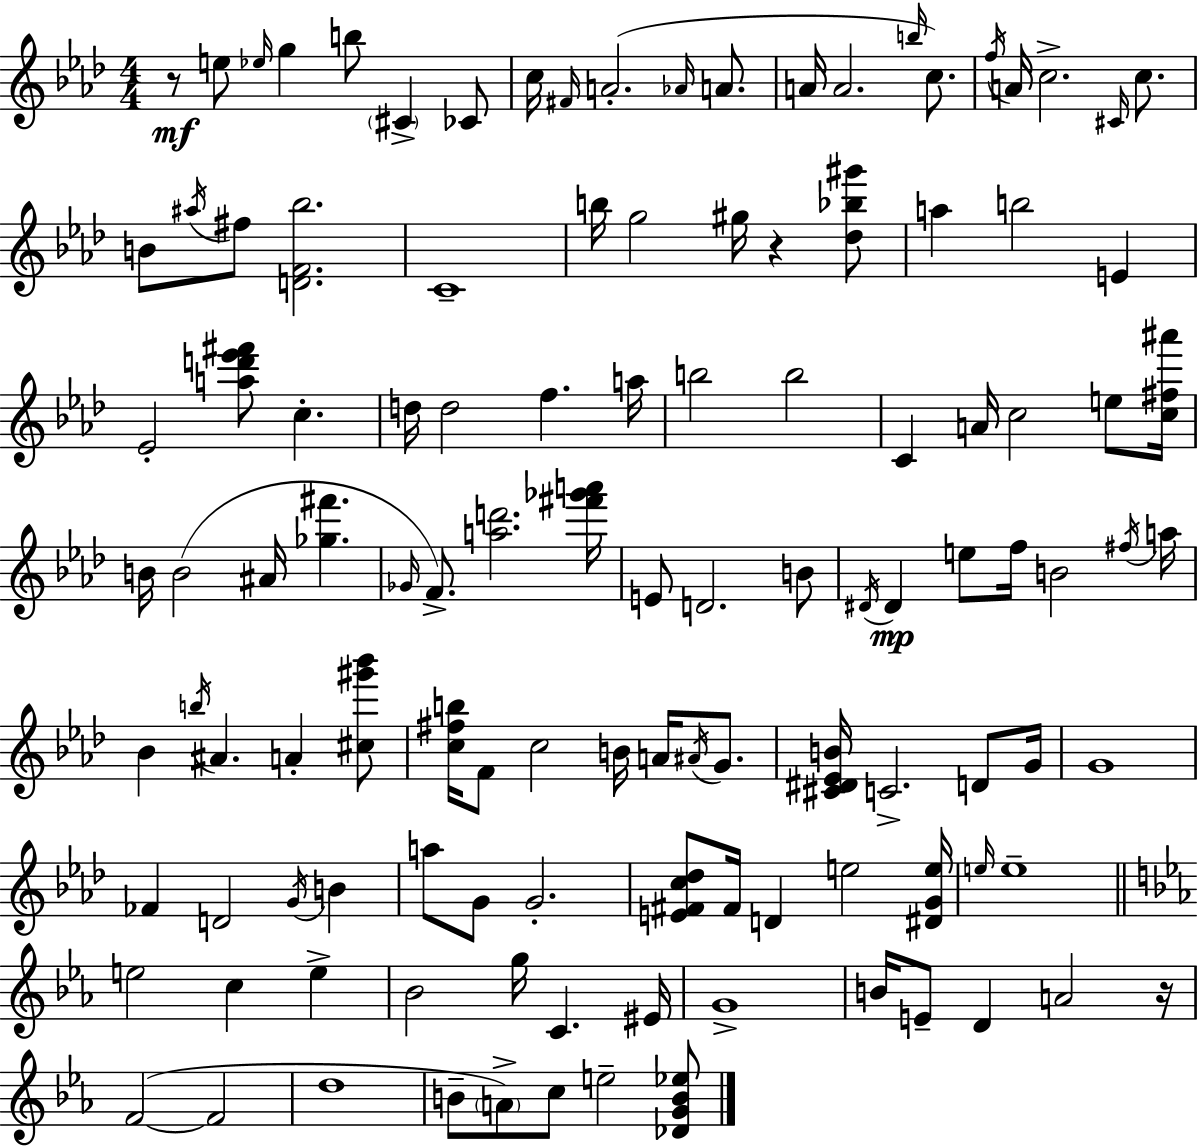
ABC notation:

X:1
T:
M:4/4
L:1/8
K:Ab
!mf!z =e {_e/2} g2 =b !accent!^C2 _C | c/2 {^F/2} (.=A6 {_A/2} =A3/2 | =A/2 =A6 {=b/2} c3/2) | {/f/2} =A/2 !accent!c6 {^C/2} =c3/2 |
=B {/^a/2} ^f [=D=F_b]6 | !tenuto!C8 | =b/2 g4 ^g/2 z2 [d_b^g'] | =a2 =b4 =E2 |
.E4 [=a=d'e'^f'] .c3 | =d/2 =d4 f3 =a/2 | =b4 =b4 | C2 =A/2 c4 =e [c^f^a']/2 |
=B/2 (=B4 ^A/2 [_g^f']3 | {_G/2} !accent!F3/2) [=a=d']6 [^f'_g'=a']/2 | =E =D6 =B | {/^D/2} !mp!^D2 =e f/2 =B4 {/^f/2} =a/2 |
B2 {/=b/2} ^A3 .=A2 [^c^g'_b'] | [c^f=b]/2 =F c4 =B/2 =A/2 {/^A/2} G3/2 | [^C^DE=B]/2 !accent!=C6 =D G/2 | G8 |
_F2 =D4 {/G/2} =B2 | =a G .G6 | [=E^Fcd] ^F/2 =D2 =e4 [^DG=e]/2 | {=e/2} !tenuto!=e8 ||
K:Eb
=e4 c2 !accent!=e2 | B4 g/2 C3 ^E/2 | !accent!G8 | =B/2 !tenuto!=E D2 =A4 z/2 |
(F4- F4 | d8 | !tenuto!=B !accent!=A) c !tenuto!=e4 [_DG=B_e] |]